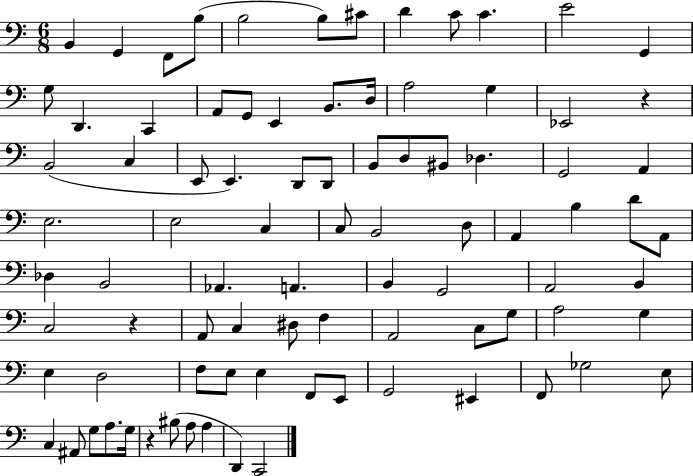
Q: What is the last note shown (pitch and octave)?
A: C2